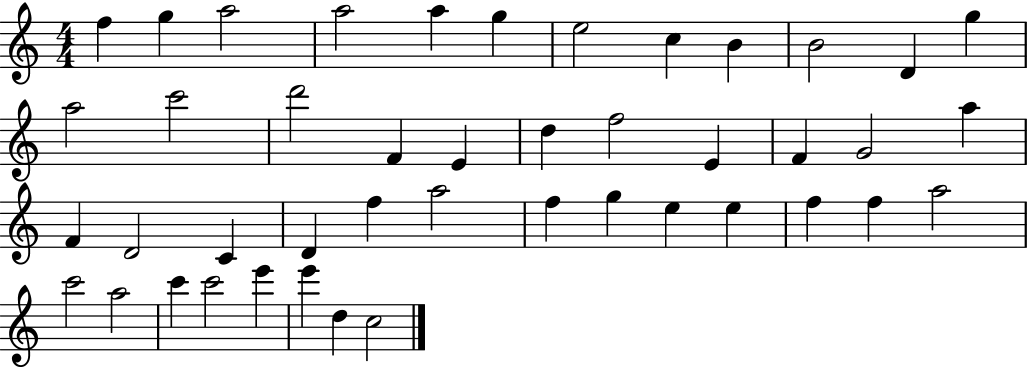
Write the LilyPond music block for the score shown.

{
  \clef treble
  \numericTimeSignature
  \time 4/4
  \key c \major
  f''4 g''4 a''2 | a''2 a''4 g''4 | e''2 c''4 b'4 | b'2 d'4 g''4 | \break a''2 c'''2 | d'''2 f'4 e'4 | d''4 f''2 e'4 | f'4 g'2 a''4 | \break f'4 d'2 c'4 | d'4 f''4 a''2 | f''4 g''4 e''4 e''4 | f''4 f''4 a''2 | \break c'''2 a''2 | c'''4 c'''2 e'''4 | e'''4 d''4 c''2 | \bar "|."
}